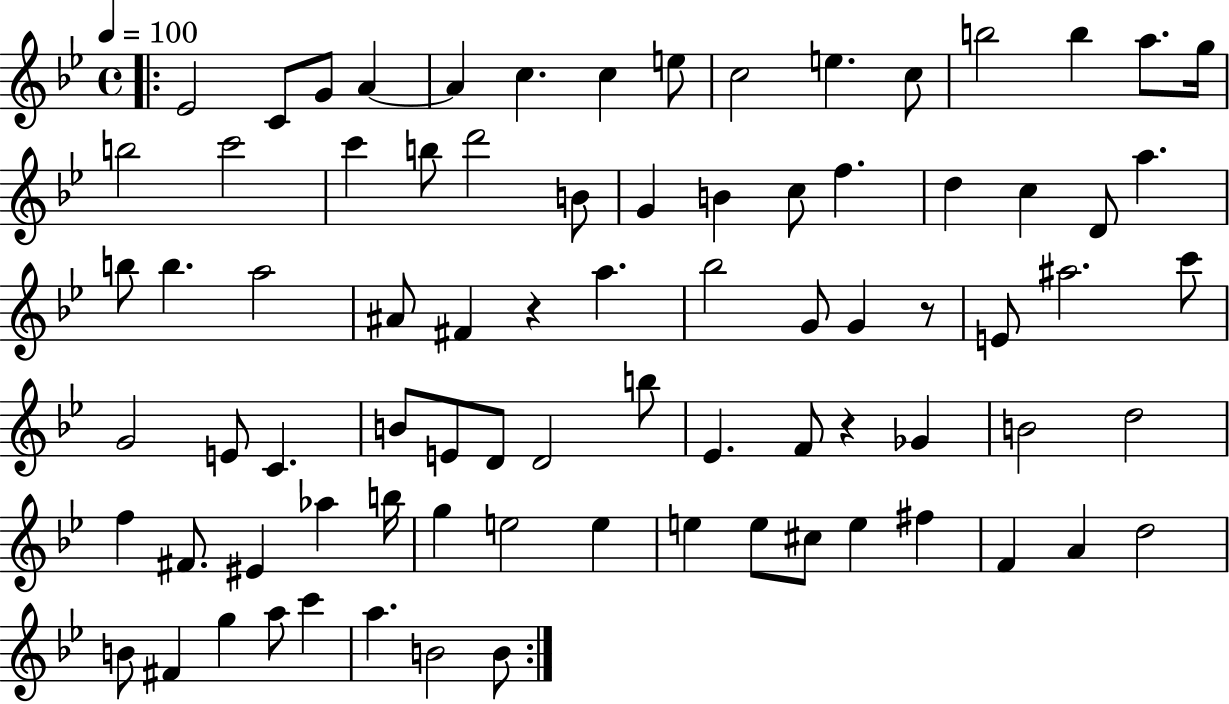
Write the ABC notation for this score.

X:1
T:
M:C
L:1/8
Q:1/4=100
K:Bb
|: E4 C G A2- | A2 c3 c2 =e | c4 =e3 c | =b4 =b2 a3/2 g/2 |
=b4 c'4 | c'2 =b d'4 =B | G2 =B2 c f3 | d2 c2 D a3 |
=b =b3 a4 | ^A ^F2 z2 =a3 | b4 G G2 z | =E ^a6 c' |
G4 =E C3 | =B =E D D4 =b | E3 F z2 _G2 | =B4 d4 |
f2 ^F3/2 ^E2 _a2 =b/2 | g2 =e4 =e2 | =e2 =e ^c =e2 ^f2 | F2 A2 d4 |
=B ^F2 g2 a c'2 | a3 =B4 =B :|